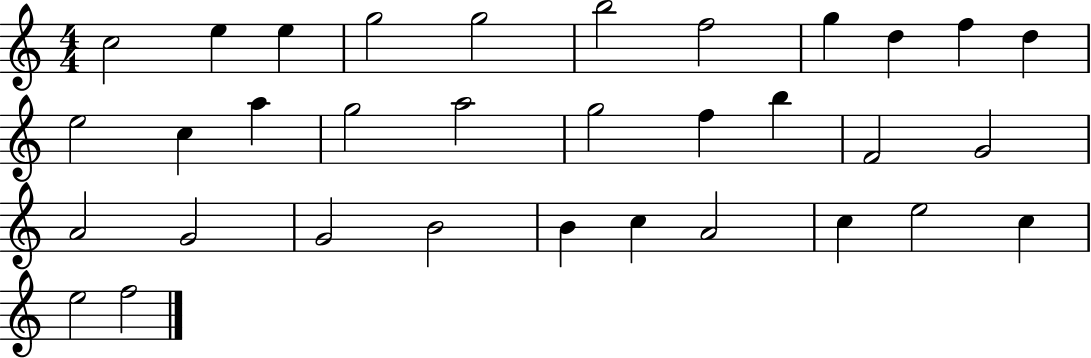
C5/h E5/q E5/q G5/h G5/h B5/h F5/h G5/q D5/q F5/q D5/q E5/h C5/q A5/q G5/h A5/h G5/h F5/q B5/q F4/h G4/h A4/h G4/h G4/h B4/h B4/q C5/q A4/h C5/q E5/h C5/q E5/h F5/h